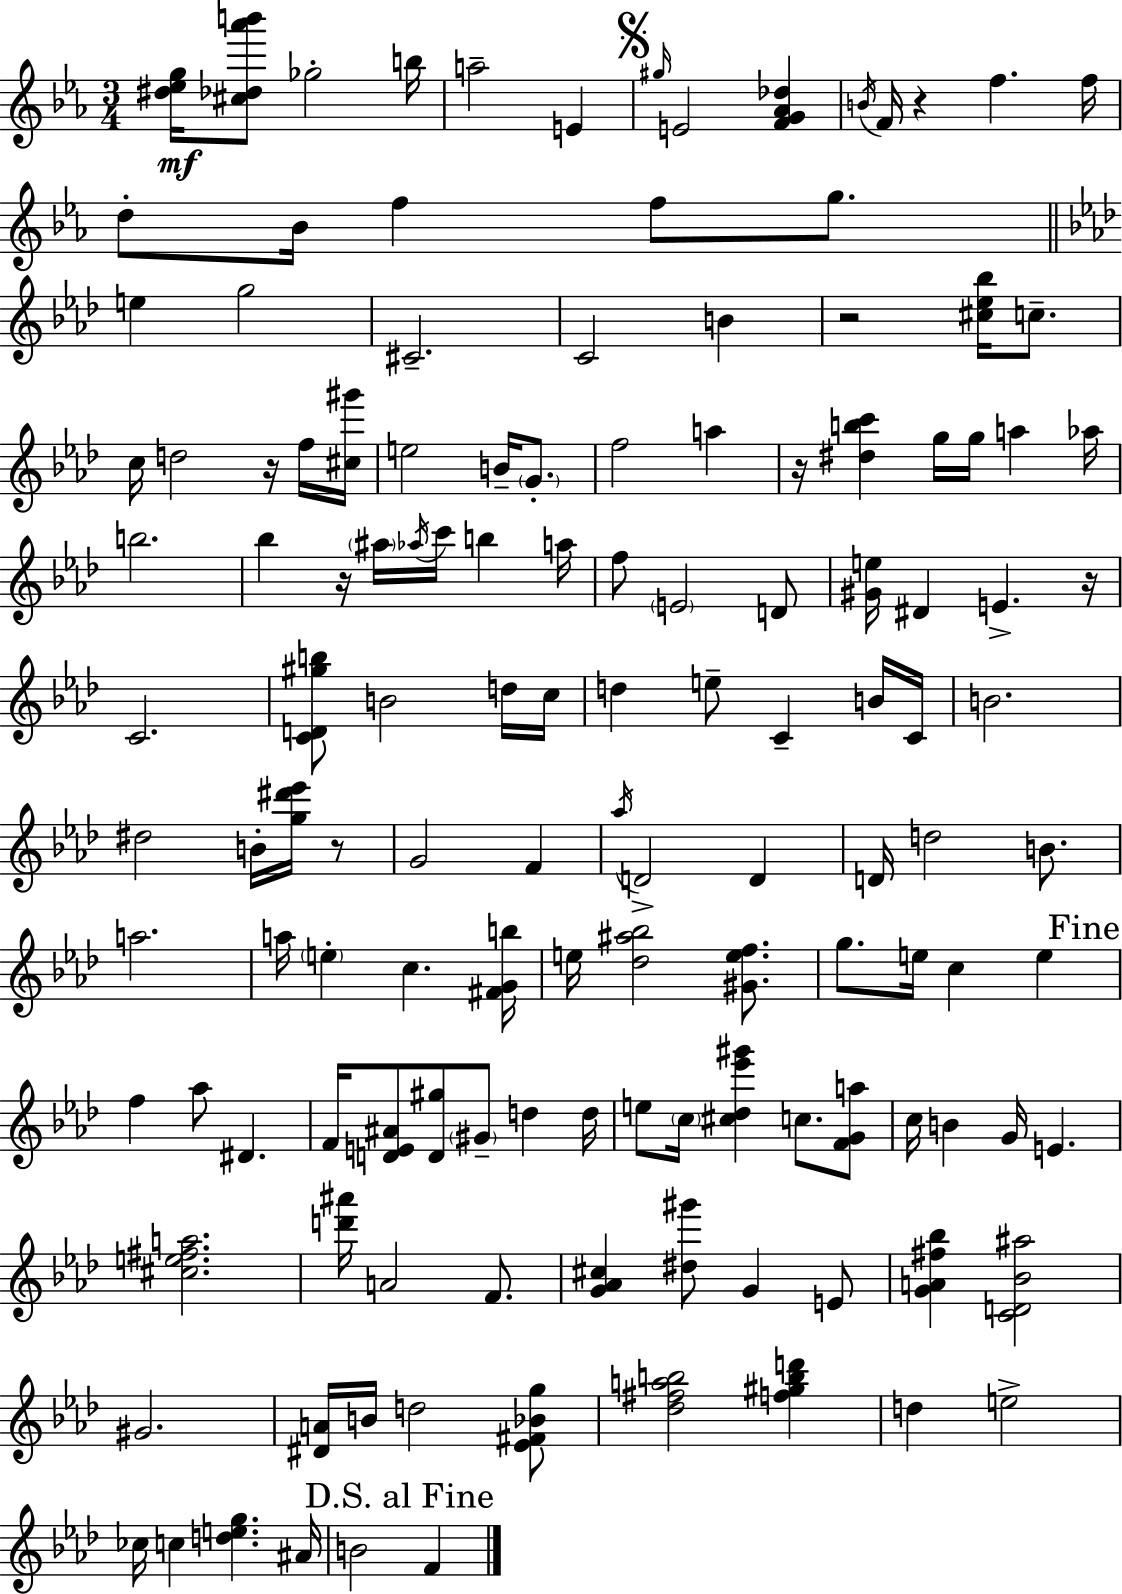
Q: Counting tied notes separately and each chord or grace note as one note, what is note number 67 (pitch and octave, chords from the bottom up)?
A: G4